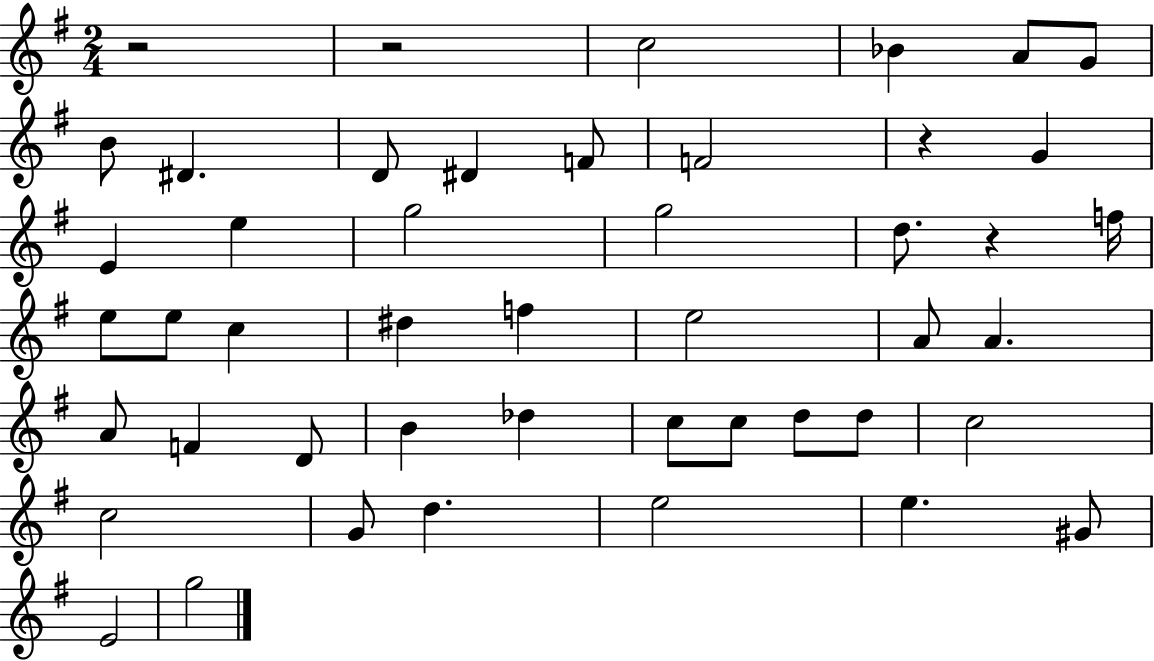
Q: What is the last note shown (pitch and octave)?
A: G5